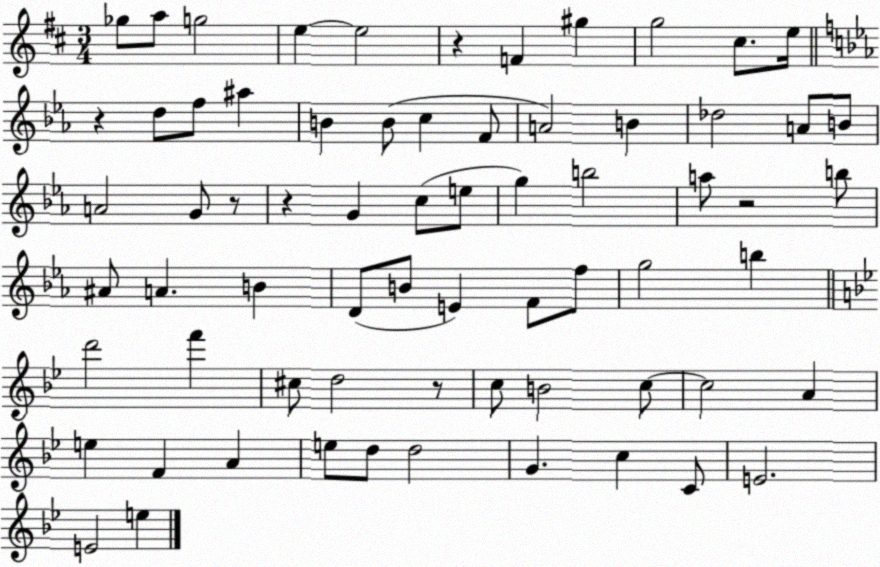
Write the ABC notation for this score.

X:1
T:
M:3/4
L:1/8
K:D
_g a =g4 | e2- e4 | z2 =F2 ^g2 | g4 c3/2 e/2 ||
K:Eb
z2 d f ^a2 | =B2 (=B c2 F | =A4) =B2 | _d4 =A =B |
=A4 G z | z2 G2 (c =e | g2) =b4 | =a z4 =b |
^A =A3 =B2 | (D =B =E2) F f | g4 =b2 ||
K:Gm
d'4 f'2 | ^c d4 z | c =B4 c- | c4 A2 |
=e2 F2 A2 | =e d d4 | G3 c2 C | =E6 |
=E4 =e2 |]